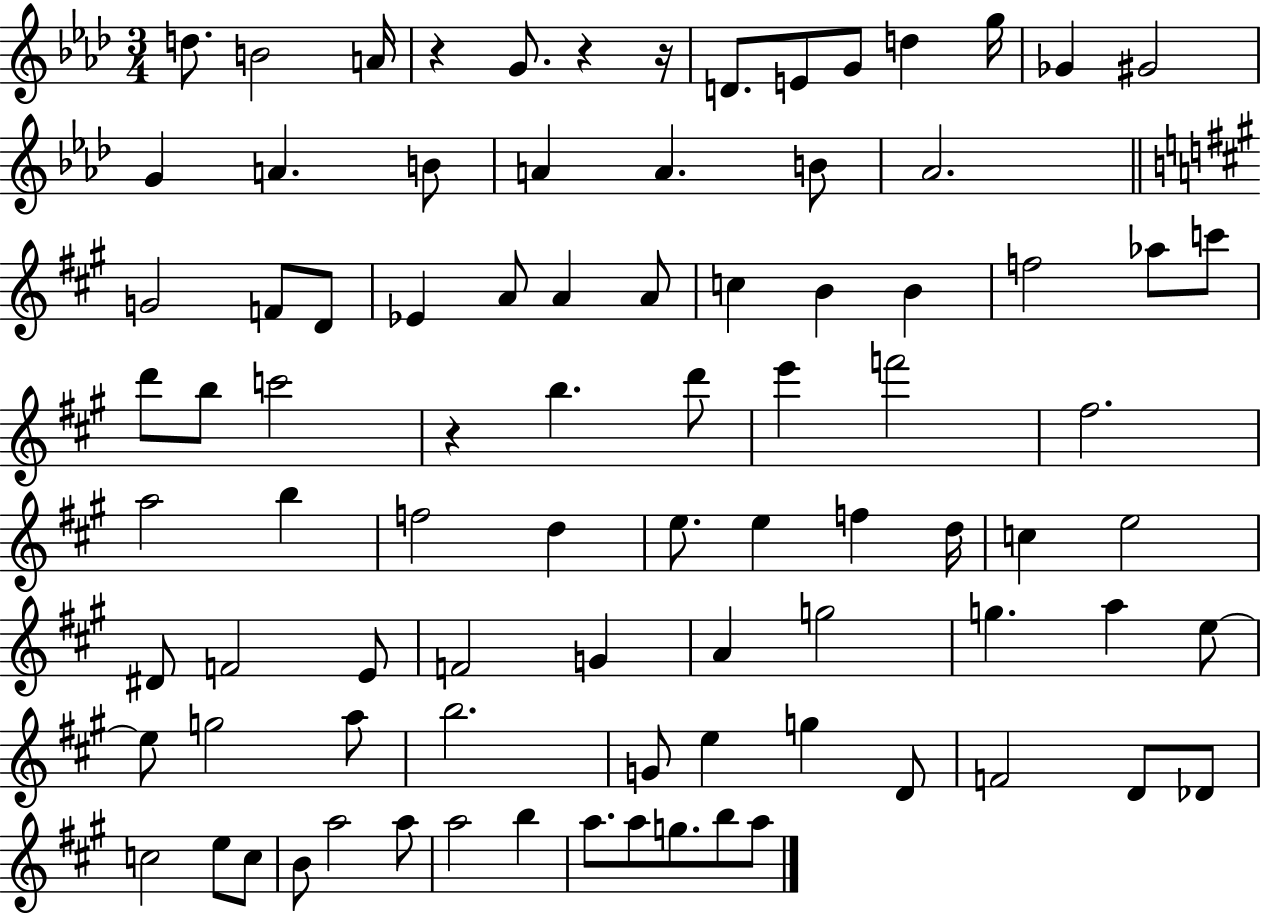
{
  \clef treble
  \numericTimeSignature
  \time 3/4
  \key aes \major
  d''8. b'2 a'16 | r4 g'8. r4 r16 | d'8. e'8 g'8 d''4 g''16 | ges'4 gis'2 | \break g'4 a'4. b'8 | a'4 a'4. b'8 | aes'2. | \bar "||" \break \key a \major g'2 f'8 d'8 | ees'4 a'8 a'4 a'8 | c''4 b'4 b'4 | f''2 aes''8 c'''8 | \break d'''8 b''8 c'''2 | r4 b''4. d'''8 | e'''4 f'''2 | fis''2. | \break a''2 b''4 | f''2 d''4 | e''8. e''4 f''4 d''16 | c''4 e''2 | \break dis'8 f'2 e'8 | f'2 g'4 | a'4 g''2 | g''4. a''4 e''8~ | \break e''8 g''2 a''8 | b''2. | g'8 e''4 g''4 d'8 | f'2 d'8 des'8 | \break c''2 e''8 c''8 | b'8 a''2 a''8 | a''2 b''4 | a''8. a''8 g''8. b''8 a''8 | \break \bar "|."
}